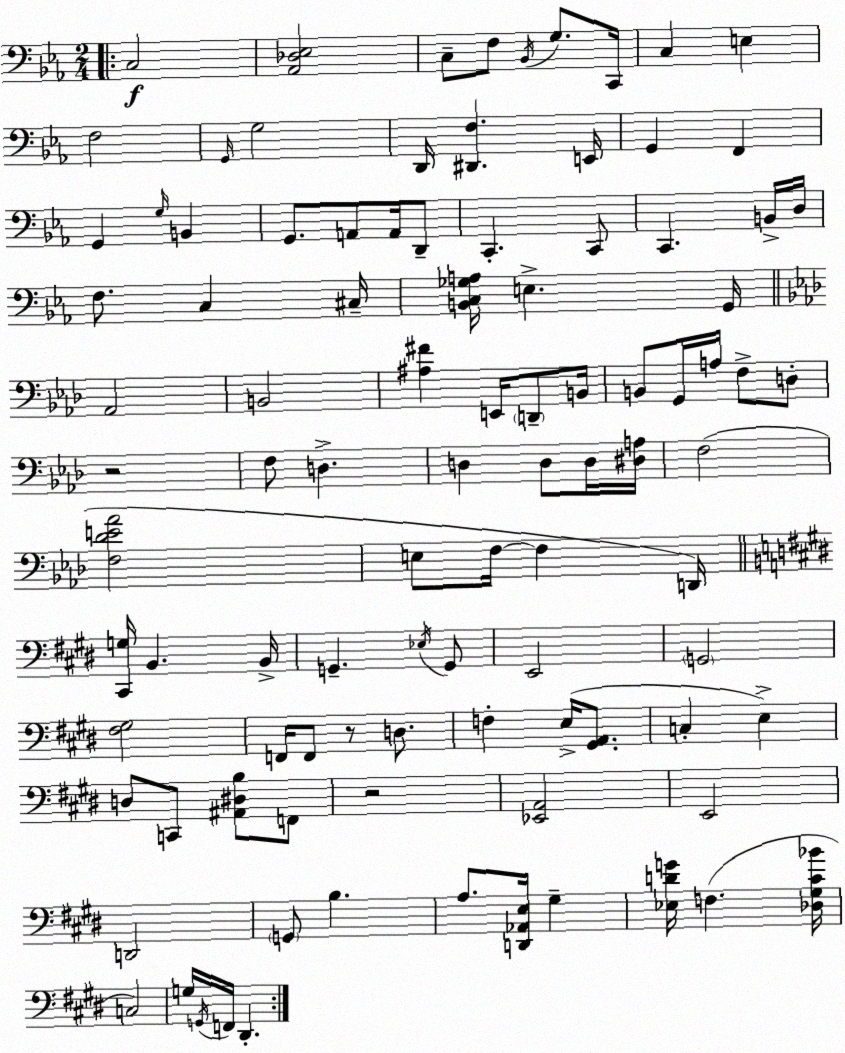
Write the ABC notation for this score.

X:1
T:
M:2/4
L:1/8
K:Cm clef=bass
|: !f!C,4 | [A,,_D,E,]4 | !tenuto!C, F, {/B,,/2} G,3/2 C,,/2 | C,2 =E,2 |
F,4 | {G,,/2} G,4 | D,,/2 [^D,,F,]3 =E,,/2 | G,,2 F,,2 |
G,,2 {G,/2} =B,,2 | G,,3/2 =A,, =A,,/2 !tenuto!D,, | .C,,3 C,, | C,,3 !accent!=B,,/2 D,/2 |
F,3/2 C,2 !tenuto!^C,/2 | [=B,,C,_G,=A,]/2 !accent!=E,3 =G,,/2 ||
K:Ab clef=bass
A,,4 | =B,,4 | [^A,^F]2 =E,,/2 !tenuto!=D,, =B,,/2 | =B,, G,,/2 =A,/2 !accent!F, .=D, |
z4 | F, !accent!=D,3 | =D,2 =D, =D,/2 [^D,=A,]/2 | (F,4 |
[F,D=EA]4 | =E, F,/2- F,2 =D,,/2) ||
K:E clef=bass
[C,,=G,]/2 B,,3 !accent!B,,/2 | !tenuto!=G,,3 {/_E,/2} =G,, | E,,4 | =G,,4 |
[F,G,]4 | =F,,/2 =F,, z =D,3/2 | .=F,2 (!accent!E,/2 [G,,A,,]3/2 | .=C,2 !accent!E,2) |
=D, =C,, [^A,,^D,B,] =F,, | z4 | [_E,,A,,]4 | E,,4 |
=D,,4 | =G,, B,3 | A,3/2 [=D,,_A,,E,]/2 !tenuto!G,2 | [_E,=D=G]/2 (=F,3 [_D,^G,C_B]/2 |
=C,4) | =G,/2 {/=G,,/2} =F,,/2 .D,,3 :|